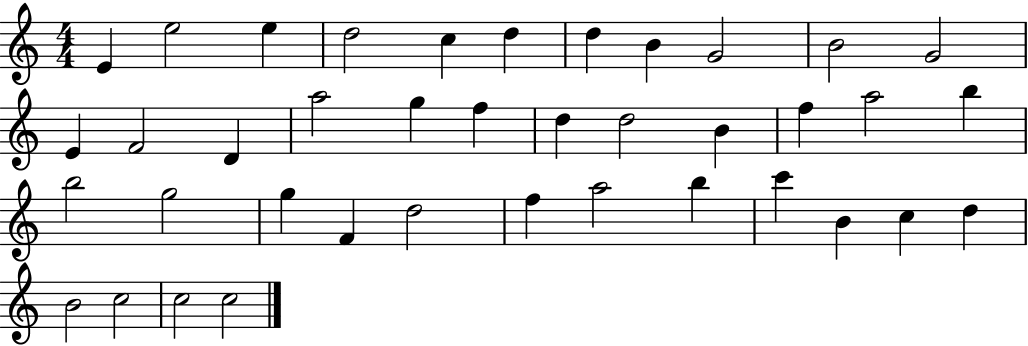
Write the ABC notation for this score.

X:1
T:
M:4/4
L:1/8
K:C
E2 e4 e2 | d4 c2 d2 | d2 B2 G4 | B4 G4 |
E2 F4 D2 | a4 g2 f2 | d2 d4 B2 | f2 a4 b2 |
b4 g4 | g2 F2 d4 | f2 a4 b2 | c'2 B2 c2 d2 |
B4 c4 | c4 c4 |]